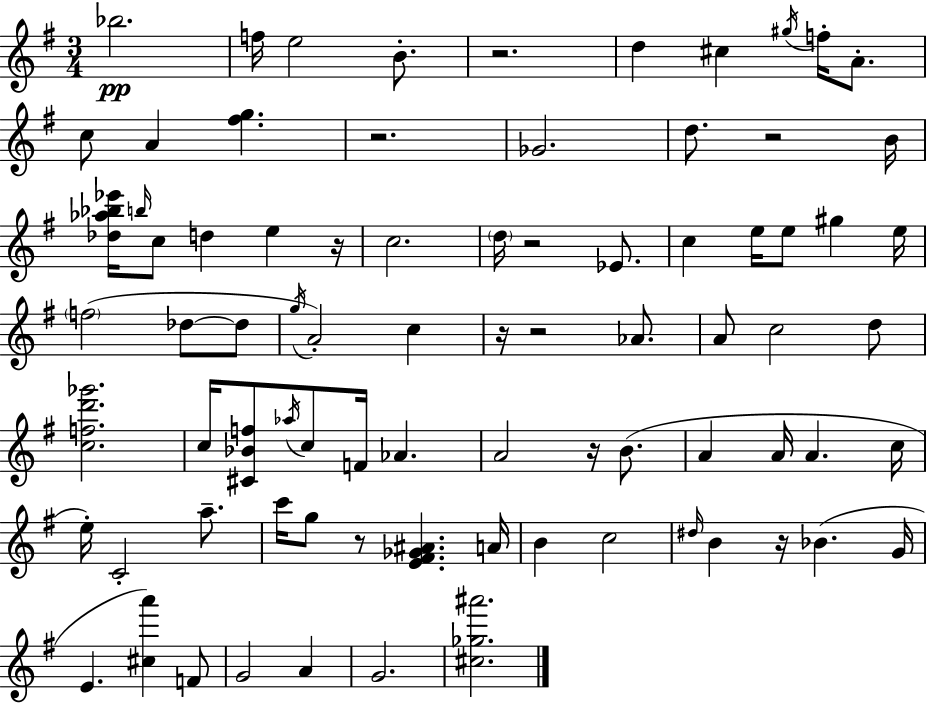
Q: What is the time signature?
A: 3/4